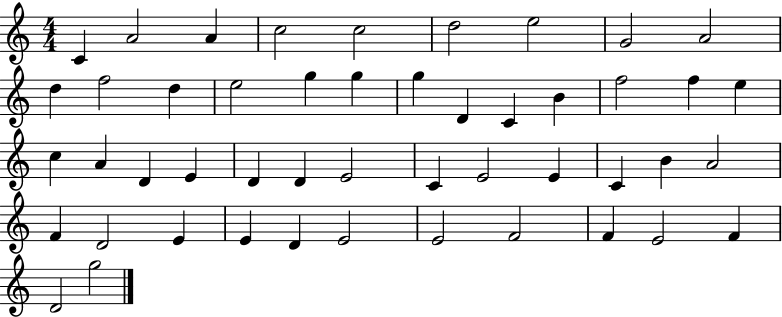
{
  \clef treble
  \numericTimeSignature
  \time 4/4
  \key c \major
  c'4 a'2 a'4 | c''2 c''2 | d''2 e''2 | g'2 a'2 | \break d''4 f''2 d''4 | e''2 g''4 g''4 | g''4 d'4 c'4 b'4 | f''2 f''4 e''4 | \break c''4 a'4 d'4 e'4 | d'4 d'4 e'2 | c'4 e'2 e'4 | c'4 b'4 a'2 | \break f'4 d'2 e'4 | e'4 d'4 e'2 | e'2 f'2 | f'4 e'2 f'4 | \break d'2 g''2 | \bar "|."
}